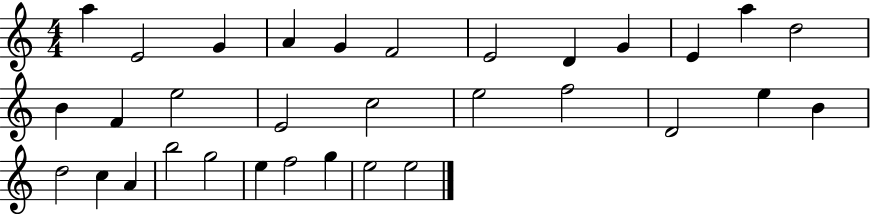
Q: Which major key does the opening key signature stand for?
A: C major